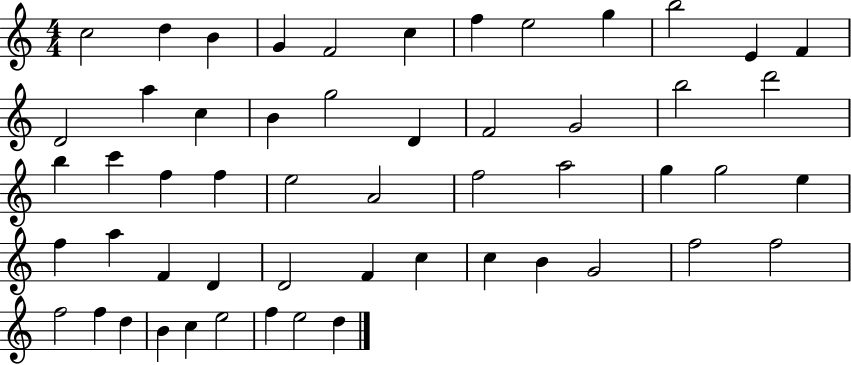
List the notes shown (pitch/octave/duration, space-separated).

C5/h D5/q B4/q G4/q F4/h C5/q F5/q E5/h G5/q B5/h E4/q F4/q D4/h A5/q C5/q B4/q G5/h D4/q F4/h G4/h B5/h D6/h B5/q C6/q F5/q F5/q E5/h A4/h F5/h A5/h G5/q G5/h E5/q F5/q A5/q F4/q D4/q D4/h F4/q C5/q C5/q B4/q G4/h F5/h F5/h F5/h F5/q D5/q B4/q C5/q E5/h F5/q E5/h D5/q